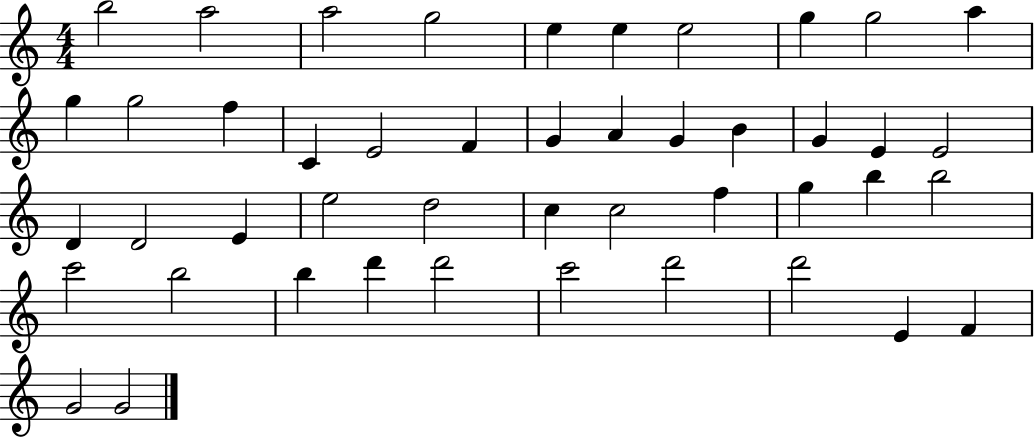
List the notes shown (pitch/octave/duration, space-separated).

B5/h A5/h A5/h G5/h E5/q E5/q E5/h G5/q G5/h A5/q G5/q G5/h F5/q C4/q E4/h F4/q G4/q A4/q G4/q B4/q G4/q E4/q E4/h D4/q D4/h E4/q E5/h D5/h C5/q C5/h F5/q G5/q B5/q B5/h C6/h B5/h B5/q D6/q D6/h C6/h D6/h D6/h E4/q F4/q G4/h G4/h